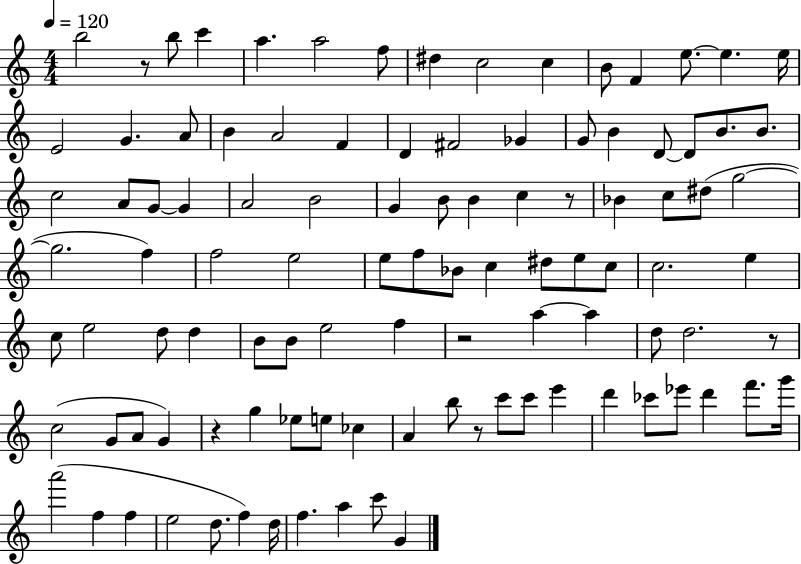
B5/h R/e B5/e C6/q A5/q. A5/h F5/e D#5/q C5/h C5/q B4/e F4/q E5/e. E5/q. E5/s E4/h G4/q. A4/e B4/q A4/h F4/q D4/q F#4/h Gb4/q G4/e B4/q D4/e D4/e B4/e. B4/e. C5/h A4/e G4/e G4/q A4/h B4/h G4/q B4/e B4/q C5/q R/e Bb4/q C5/e D#5/e G5/h G5/h. F5/q F5/h E5/h E5/e F5/e Bb4/e C5/q D#5/e E5/e C5/e C5/h. E5/q C5/e E5/h D5/e D5/q B4/e B4/e E5/h F5/q R/h A5/q A5/q D5/e D5/h. R/e C5/h G4/e A4/e G4/q R/q G5/q Eb5/e E5/e Cb5/q A4/q B5/e R/e C6/e C6/e E6/q D6/q Cb6/e Eb6/e D6/q F6/e. G6/s A6/h F5/q F5/q E5/h D5/e. F5/q D5/s F5/q. A5/q C6/e G4/q